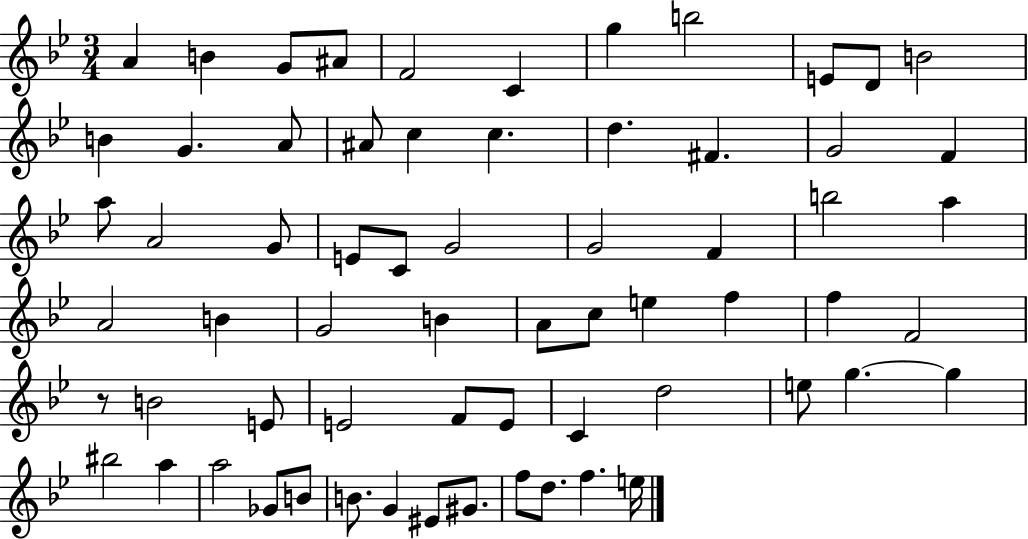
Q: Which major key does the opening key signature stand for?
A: Bb major